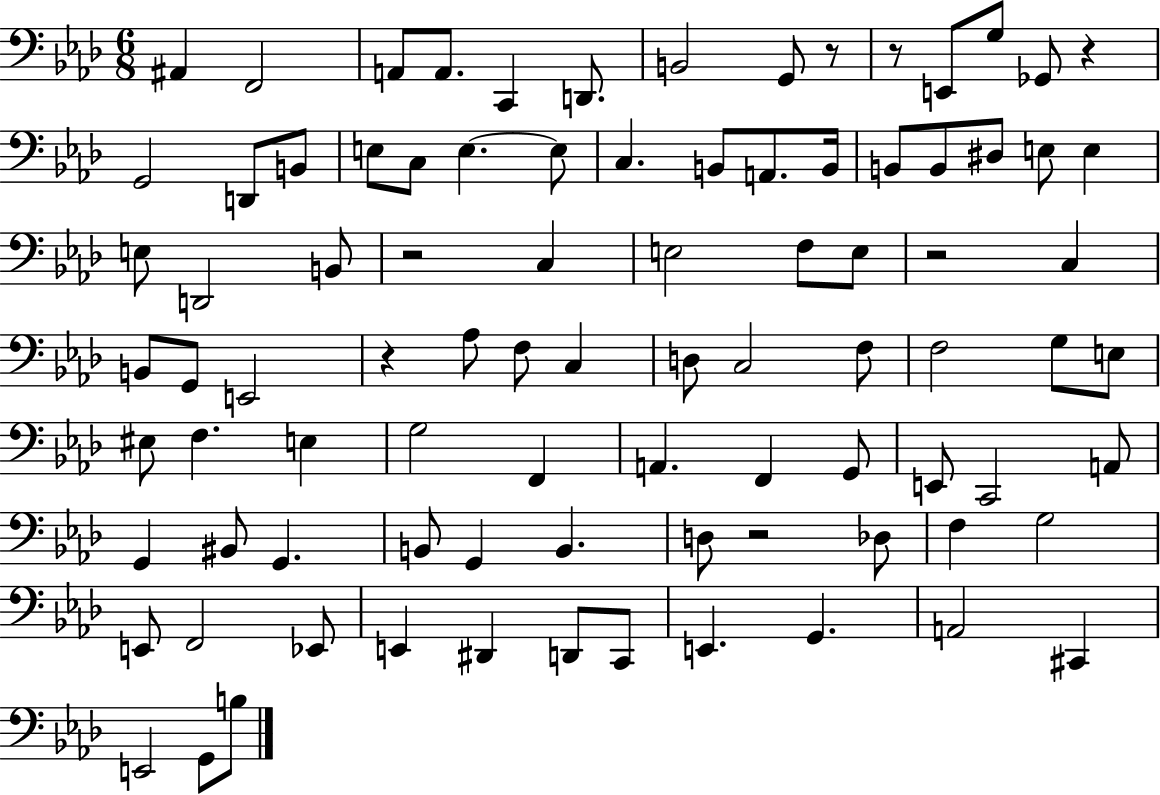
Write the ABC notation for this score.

X:1
T:
M:6/8
L:1/8
K:Ab clef=bass
^A,,2 F,,4 | =A,, =A,,3/2 C,,2 =D,,3/2 | =B,,4 G,, z | z =E,, G, _G,, z2 |
G,,4 =D,, =B,, | =E, C, =E,3- =E, | C,3 =B,, =A,,3/2 =B,,/2 | =B,, =B,, ^D, =E, =E,2 |
=E, =D,,4 =B,, | z4 C,2 | =E,4 F, =E, | z4 C,2 |
=B,, G,, =E,,4 | z2 A, F, C,2 | =D, C,4 F, | F,4 G, =E, |
^E, F,3 =E,2 | G,4 F,,2 | =A,,3 F,,2 G,, | =E,, C,,4 =A,, |
G,,2 ^B,, G,,3 | =B,, G,,2 =B,,3 | =D, z4 _D, | F,2 G,4 |
=E,, F,,4 _E,, | =E,,2 ^D,,2 =D,, C,, | =E,,3 G,,3 | =A,,4 ^C,,2 |
=E,,4 G,, =B, |]